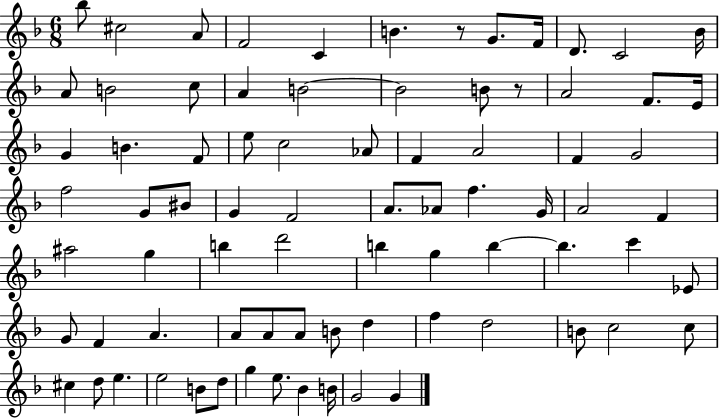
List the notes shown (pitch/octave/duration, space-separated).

Bb5/e C#5/h A4/e F4/h C4/q B4/q. R/e G4/e. F4/s D4/e. C4/h Bb4/s A4/e B4/h C5/e A4/q B4/h B4/h B4/e R/e A4/h F4/e. E4/s G4/q B4/q. F4/e E5/e C5/h Ab4/e F4/q A4/h F4/q G4/h F5/h G4/e B#4/e G4/q F4/h A4/e. Ab4/e F5/q. G4/s A4/h F4/q A#5/h G5/q B5/q D6/h B5/q G5/q B5/q B5/q. C6/q Eb4/e G4/e F4/q A4/q. A4/e A4/e A4/e B4/e D5/q F5/q D5/h B4/e C5/h C5/e C#5/q D5/e E5/q. E5/h B4/e D5/e G5/q E5/e. Bb4/q B4/s G4/h G4/q